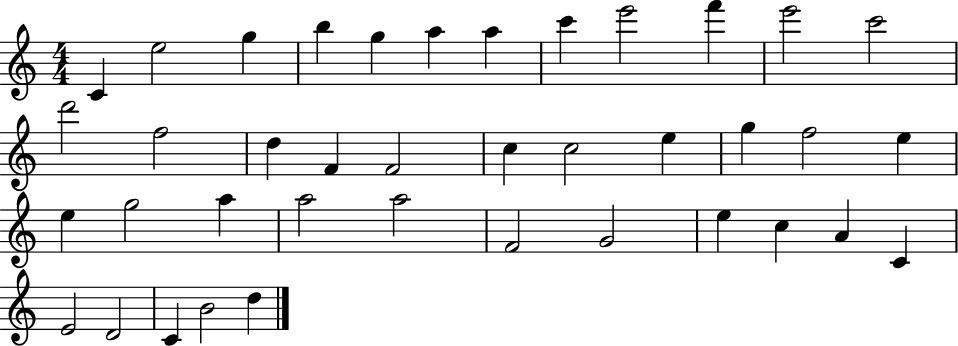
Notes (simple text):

C4/q E5/h G5/q B5/q G5/q A5/q A5/q C6/q E6/h F6/q E6/h C6/h D6/h F5/h D5/q F4/q F4/h C5/q C5/h E5/q G5/q F5/h E5/q E5/q G5/h A5/q A5/h A5/h F4/h G4/h E5/q C5/q A4/q C4/q E4/h D4/h C4/q B4/h D5/q